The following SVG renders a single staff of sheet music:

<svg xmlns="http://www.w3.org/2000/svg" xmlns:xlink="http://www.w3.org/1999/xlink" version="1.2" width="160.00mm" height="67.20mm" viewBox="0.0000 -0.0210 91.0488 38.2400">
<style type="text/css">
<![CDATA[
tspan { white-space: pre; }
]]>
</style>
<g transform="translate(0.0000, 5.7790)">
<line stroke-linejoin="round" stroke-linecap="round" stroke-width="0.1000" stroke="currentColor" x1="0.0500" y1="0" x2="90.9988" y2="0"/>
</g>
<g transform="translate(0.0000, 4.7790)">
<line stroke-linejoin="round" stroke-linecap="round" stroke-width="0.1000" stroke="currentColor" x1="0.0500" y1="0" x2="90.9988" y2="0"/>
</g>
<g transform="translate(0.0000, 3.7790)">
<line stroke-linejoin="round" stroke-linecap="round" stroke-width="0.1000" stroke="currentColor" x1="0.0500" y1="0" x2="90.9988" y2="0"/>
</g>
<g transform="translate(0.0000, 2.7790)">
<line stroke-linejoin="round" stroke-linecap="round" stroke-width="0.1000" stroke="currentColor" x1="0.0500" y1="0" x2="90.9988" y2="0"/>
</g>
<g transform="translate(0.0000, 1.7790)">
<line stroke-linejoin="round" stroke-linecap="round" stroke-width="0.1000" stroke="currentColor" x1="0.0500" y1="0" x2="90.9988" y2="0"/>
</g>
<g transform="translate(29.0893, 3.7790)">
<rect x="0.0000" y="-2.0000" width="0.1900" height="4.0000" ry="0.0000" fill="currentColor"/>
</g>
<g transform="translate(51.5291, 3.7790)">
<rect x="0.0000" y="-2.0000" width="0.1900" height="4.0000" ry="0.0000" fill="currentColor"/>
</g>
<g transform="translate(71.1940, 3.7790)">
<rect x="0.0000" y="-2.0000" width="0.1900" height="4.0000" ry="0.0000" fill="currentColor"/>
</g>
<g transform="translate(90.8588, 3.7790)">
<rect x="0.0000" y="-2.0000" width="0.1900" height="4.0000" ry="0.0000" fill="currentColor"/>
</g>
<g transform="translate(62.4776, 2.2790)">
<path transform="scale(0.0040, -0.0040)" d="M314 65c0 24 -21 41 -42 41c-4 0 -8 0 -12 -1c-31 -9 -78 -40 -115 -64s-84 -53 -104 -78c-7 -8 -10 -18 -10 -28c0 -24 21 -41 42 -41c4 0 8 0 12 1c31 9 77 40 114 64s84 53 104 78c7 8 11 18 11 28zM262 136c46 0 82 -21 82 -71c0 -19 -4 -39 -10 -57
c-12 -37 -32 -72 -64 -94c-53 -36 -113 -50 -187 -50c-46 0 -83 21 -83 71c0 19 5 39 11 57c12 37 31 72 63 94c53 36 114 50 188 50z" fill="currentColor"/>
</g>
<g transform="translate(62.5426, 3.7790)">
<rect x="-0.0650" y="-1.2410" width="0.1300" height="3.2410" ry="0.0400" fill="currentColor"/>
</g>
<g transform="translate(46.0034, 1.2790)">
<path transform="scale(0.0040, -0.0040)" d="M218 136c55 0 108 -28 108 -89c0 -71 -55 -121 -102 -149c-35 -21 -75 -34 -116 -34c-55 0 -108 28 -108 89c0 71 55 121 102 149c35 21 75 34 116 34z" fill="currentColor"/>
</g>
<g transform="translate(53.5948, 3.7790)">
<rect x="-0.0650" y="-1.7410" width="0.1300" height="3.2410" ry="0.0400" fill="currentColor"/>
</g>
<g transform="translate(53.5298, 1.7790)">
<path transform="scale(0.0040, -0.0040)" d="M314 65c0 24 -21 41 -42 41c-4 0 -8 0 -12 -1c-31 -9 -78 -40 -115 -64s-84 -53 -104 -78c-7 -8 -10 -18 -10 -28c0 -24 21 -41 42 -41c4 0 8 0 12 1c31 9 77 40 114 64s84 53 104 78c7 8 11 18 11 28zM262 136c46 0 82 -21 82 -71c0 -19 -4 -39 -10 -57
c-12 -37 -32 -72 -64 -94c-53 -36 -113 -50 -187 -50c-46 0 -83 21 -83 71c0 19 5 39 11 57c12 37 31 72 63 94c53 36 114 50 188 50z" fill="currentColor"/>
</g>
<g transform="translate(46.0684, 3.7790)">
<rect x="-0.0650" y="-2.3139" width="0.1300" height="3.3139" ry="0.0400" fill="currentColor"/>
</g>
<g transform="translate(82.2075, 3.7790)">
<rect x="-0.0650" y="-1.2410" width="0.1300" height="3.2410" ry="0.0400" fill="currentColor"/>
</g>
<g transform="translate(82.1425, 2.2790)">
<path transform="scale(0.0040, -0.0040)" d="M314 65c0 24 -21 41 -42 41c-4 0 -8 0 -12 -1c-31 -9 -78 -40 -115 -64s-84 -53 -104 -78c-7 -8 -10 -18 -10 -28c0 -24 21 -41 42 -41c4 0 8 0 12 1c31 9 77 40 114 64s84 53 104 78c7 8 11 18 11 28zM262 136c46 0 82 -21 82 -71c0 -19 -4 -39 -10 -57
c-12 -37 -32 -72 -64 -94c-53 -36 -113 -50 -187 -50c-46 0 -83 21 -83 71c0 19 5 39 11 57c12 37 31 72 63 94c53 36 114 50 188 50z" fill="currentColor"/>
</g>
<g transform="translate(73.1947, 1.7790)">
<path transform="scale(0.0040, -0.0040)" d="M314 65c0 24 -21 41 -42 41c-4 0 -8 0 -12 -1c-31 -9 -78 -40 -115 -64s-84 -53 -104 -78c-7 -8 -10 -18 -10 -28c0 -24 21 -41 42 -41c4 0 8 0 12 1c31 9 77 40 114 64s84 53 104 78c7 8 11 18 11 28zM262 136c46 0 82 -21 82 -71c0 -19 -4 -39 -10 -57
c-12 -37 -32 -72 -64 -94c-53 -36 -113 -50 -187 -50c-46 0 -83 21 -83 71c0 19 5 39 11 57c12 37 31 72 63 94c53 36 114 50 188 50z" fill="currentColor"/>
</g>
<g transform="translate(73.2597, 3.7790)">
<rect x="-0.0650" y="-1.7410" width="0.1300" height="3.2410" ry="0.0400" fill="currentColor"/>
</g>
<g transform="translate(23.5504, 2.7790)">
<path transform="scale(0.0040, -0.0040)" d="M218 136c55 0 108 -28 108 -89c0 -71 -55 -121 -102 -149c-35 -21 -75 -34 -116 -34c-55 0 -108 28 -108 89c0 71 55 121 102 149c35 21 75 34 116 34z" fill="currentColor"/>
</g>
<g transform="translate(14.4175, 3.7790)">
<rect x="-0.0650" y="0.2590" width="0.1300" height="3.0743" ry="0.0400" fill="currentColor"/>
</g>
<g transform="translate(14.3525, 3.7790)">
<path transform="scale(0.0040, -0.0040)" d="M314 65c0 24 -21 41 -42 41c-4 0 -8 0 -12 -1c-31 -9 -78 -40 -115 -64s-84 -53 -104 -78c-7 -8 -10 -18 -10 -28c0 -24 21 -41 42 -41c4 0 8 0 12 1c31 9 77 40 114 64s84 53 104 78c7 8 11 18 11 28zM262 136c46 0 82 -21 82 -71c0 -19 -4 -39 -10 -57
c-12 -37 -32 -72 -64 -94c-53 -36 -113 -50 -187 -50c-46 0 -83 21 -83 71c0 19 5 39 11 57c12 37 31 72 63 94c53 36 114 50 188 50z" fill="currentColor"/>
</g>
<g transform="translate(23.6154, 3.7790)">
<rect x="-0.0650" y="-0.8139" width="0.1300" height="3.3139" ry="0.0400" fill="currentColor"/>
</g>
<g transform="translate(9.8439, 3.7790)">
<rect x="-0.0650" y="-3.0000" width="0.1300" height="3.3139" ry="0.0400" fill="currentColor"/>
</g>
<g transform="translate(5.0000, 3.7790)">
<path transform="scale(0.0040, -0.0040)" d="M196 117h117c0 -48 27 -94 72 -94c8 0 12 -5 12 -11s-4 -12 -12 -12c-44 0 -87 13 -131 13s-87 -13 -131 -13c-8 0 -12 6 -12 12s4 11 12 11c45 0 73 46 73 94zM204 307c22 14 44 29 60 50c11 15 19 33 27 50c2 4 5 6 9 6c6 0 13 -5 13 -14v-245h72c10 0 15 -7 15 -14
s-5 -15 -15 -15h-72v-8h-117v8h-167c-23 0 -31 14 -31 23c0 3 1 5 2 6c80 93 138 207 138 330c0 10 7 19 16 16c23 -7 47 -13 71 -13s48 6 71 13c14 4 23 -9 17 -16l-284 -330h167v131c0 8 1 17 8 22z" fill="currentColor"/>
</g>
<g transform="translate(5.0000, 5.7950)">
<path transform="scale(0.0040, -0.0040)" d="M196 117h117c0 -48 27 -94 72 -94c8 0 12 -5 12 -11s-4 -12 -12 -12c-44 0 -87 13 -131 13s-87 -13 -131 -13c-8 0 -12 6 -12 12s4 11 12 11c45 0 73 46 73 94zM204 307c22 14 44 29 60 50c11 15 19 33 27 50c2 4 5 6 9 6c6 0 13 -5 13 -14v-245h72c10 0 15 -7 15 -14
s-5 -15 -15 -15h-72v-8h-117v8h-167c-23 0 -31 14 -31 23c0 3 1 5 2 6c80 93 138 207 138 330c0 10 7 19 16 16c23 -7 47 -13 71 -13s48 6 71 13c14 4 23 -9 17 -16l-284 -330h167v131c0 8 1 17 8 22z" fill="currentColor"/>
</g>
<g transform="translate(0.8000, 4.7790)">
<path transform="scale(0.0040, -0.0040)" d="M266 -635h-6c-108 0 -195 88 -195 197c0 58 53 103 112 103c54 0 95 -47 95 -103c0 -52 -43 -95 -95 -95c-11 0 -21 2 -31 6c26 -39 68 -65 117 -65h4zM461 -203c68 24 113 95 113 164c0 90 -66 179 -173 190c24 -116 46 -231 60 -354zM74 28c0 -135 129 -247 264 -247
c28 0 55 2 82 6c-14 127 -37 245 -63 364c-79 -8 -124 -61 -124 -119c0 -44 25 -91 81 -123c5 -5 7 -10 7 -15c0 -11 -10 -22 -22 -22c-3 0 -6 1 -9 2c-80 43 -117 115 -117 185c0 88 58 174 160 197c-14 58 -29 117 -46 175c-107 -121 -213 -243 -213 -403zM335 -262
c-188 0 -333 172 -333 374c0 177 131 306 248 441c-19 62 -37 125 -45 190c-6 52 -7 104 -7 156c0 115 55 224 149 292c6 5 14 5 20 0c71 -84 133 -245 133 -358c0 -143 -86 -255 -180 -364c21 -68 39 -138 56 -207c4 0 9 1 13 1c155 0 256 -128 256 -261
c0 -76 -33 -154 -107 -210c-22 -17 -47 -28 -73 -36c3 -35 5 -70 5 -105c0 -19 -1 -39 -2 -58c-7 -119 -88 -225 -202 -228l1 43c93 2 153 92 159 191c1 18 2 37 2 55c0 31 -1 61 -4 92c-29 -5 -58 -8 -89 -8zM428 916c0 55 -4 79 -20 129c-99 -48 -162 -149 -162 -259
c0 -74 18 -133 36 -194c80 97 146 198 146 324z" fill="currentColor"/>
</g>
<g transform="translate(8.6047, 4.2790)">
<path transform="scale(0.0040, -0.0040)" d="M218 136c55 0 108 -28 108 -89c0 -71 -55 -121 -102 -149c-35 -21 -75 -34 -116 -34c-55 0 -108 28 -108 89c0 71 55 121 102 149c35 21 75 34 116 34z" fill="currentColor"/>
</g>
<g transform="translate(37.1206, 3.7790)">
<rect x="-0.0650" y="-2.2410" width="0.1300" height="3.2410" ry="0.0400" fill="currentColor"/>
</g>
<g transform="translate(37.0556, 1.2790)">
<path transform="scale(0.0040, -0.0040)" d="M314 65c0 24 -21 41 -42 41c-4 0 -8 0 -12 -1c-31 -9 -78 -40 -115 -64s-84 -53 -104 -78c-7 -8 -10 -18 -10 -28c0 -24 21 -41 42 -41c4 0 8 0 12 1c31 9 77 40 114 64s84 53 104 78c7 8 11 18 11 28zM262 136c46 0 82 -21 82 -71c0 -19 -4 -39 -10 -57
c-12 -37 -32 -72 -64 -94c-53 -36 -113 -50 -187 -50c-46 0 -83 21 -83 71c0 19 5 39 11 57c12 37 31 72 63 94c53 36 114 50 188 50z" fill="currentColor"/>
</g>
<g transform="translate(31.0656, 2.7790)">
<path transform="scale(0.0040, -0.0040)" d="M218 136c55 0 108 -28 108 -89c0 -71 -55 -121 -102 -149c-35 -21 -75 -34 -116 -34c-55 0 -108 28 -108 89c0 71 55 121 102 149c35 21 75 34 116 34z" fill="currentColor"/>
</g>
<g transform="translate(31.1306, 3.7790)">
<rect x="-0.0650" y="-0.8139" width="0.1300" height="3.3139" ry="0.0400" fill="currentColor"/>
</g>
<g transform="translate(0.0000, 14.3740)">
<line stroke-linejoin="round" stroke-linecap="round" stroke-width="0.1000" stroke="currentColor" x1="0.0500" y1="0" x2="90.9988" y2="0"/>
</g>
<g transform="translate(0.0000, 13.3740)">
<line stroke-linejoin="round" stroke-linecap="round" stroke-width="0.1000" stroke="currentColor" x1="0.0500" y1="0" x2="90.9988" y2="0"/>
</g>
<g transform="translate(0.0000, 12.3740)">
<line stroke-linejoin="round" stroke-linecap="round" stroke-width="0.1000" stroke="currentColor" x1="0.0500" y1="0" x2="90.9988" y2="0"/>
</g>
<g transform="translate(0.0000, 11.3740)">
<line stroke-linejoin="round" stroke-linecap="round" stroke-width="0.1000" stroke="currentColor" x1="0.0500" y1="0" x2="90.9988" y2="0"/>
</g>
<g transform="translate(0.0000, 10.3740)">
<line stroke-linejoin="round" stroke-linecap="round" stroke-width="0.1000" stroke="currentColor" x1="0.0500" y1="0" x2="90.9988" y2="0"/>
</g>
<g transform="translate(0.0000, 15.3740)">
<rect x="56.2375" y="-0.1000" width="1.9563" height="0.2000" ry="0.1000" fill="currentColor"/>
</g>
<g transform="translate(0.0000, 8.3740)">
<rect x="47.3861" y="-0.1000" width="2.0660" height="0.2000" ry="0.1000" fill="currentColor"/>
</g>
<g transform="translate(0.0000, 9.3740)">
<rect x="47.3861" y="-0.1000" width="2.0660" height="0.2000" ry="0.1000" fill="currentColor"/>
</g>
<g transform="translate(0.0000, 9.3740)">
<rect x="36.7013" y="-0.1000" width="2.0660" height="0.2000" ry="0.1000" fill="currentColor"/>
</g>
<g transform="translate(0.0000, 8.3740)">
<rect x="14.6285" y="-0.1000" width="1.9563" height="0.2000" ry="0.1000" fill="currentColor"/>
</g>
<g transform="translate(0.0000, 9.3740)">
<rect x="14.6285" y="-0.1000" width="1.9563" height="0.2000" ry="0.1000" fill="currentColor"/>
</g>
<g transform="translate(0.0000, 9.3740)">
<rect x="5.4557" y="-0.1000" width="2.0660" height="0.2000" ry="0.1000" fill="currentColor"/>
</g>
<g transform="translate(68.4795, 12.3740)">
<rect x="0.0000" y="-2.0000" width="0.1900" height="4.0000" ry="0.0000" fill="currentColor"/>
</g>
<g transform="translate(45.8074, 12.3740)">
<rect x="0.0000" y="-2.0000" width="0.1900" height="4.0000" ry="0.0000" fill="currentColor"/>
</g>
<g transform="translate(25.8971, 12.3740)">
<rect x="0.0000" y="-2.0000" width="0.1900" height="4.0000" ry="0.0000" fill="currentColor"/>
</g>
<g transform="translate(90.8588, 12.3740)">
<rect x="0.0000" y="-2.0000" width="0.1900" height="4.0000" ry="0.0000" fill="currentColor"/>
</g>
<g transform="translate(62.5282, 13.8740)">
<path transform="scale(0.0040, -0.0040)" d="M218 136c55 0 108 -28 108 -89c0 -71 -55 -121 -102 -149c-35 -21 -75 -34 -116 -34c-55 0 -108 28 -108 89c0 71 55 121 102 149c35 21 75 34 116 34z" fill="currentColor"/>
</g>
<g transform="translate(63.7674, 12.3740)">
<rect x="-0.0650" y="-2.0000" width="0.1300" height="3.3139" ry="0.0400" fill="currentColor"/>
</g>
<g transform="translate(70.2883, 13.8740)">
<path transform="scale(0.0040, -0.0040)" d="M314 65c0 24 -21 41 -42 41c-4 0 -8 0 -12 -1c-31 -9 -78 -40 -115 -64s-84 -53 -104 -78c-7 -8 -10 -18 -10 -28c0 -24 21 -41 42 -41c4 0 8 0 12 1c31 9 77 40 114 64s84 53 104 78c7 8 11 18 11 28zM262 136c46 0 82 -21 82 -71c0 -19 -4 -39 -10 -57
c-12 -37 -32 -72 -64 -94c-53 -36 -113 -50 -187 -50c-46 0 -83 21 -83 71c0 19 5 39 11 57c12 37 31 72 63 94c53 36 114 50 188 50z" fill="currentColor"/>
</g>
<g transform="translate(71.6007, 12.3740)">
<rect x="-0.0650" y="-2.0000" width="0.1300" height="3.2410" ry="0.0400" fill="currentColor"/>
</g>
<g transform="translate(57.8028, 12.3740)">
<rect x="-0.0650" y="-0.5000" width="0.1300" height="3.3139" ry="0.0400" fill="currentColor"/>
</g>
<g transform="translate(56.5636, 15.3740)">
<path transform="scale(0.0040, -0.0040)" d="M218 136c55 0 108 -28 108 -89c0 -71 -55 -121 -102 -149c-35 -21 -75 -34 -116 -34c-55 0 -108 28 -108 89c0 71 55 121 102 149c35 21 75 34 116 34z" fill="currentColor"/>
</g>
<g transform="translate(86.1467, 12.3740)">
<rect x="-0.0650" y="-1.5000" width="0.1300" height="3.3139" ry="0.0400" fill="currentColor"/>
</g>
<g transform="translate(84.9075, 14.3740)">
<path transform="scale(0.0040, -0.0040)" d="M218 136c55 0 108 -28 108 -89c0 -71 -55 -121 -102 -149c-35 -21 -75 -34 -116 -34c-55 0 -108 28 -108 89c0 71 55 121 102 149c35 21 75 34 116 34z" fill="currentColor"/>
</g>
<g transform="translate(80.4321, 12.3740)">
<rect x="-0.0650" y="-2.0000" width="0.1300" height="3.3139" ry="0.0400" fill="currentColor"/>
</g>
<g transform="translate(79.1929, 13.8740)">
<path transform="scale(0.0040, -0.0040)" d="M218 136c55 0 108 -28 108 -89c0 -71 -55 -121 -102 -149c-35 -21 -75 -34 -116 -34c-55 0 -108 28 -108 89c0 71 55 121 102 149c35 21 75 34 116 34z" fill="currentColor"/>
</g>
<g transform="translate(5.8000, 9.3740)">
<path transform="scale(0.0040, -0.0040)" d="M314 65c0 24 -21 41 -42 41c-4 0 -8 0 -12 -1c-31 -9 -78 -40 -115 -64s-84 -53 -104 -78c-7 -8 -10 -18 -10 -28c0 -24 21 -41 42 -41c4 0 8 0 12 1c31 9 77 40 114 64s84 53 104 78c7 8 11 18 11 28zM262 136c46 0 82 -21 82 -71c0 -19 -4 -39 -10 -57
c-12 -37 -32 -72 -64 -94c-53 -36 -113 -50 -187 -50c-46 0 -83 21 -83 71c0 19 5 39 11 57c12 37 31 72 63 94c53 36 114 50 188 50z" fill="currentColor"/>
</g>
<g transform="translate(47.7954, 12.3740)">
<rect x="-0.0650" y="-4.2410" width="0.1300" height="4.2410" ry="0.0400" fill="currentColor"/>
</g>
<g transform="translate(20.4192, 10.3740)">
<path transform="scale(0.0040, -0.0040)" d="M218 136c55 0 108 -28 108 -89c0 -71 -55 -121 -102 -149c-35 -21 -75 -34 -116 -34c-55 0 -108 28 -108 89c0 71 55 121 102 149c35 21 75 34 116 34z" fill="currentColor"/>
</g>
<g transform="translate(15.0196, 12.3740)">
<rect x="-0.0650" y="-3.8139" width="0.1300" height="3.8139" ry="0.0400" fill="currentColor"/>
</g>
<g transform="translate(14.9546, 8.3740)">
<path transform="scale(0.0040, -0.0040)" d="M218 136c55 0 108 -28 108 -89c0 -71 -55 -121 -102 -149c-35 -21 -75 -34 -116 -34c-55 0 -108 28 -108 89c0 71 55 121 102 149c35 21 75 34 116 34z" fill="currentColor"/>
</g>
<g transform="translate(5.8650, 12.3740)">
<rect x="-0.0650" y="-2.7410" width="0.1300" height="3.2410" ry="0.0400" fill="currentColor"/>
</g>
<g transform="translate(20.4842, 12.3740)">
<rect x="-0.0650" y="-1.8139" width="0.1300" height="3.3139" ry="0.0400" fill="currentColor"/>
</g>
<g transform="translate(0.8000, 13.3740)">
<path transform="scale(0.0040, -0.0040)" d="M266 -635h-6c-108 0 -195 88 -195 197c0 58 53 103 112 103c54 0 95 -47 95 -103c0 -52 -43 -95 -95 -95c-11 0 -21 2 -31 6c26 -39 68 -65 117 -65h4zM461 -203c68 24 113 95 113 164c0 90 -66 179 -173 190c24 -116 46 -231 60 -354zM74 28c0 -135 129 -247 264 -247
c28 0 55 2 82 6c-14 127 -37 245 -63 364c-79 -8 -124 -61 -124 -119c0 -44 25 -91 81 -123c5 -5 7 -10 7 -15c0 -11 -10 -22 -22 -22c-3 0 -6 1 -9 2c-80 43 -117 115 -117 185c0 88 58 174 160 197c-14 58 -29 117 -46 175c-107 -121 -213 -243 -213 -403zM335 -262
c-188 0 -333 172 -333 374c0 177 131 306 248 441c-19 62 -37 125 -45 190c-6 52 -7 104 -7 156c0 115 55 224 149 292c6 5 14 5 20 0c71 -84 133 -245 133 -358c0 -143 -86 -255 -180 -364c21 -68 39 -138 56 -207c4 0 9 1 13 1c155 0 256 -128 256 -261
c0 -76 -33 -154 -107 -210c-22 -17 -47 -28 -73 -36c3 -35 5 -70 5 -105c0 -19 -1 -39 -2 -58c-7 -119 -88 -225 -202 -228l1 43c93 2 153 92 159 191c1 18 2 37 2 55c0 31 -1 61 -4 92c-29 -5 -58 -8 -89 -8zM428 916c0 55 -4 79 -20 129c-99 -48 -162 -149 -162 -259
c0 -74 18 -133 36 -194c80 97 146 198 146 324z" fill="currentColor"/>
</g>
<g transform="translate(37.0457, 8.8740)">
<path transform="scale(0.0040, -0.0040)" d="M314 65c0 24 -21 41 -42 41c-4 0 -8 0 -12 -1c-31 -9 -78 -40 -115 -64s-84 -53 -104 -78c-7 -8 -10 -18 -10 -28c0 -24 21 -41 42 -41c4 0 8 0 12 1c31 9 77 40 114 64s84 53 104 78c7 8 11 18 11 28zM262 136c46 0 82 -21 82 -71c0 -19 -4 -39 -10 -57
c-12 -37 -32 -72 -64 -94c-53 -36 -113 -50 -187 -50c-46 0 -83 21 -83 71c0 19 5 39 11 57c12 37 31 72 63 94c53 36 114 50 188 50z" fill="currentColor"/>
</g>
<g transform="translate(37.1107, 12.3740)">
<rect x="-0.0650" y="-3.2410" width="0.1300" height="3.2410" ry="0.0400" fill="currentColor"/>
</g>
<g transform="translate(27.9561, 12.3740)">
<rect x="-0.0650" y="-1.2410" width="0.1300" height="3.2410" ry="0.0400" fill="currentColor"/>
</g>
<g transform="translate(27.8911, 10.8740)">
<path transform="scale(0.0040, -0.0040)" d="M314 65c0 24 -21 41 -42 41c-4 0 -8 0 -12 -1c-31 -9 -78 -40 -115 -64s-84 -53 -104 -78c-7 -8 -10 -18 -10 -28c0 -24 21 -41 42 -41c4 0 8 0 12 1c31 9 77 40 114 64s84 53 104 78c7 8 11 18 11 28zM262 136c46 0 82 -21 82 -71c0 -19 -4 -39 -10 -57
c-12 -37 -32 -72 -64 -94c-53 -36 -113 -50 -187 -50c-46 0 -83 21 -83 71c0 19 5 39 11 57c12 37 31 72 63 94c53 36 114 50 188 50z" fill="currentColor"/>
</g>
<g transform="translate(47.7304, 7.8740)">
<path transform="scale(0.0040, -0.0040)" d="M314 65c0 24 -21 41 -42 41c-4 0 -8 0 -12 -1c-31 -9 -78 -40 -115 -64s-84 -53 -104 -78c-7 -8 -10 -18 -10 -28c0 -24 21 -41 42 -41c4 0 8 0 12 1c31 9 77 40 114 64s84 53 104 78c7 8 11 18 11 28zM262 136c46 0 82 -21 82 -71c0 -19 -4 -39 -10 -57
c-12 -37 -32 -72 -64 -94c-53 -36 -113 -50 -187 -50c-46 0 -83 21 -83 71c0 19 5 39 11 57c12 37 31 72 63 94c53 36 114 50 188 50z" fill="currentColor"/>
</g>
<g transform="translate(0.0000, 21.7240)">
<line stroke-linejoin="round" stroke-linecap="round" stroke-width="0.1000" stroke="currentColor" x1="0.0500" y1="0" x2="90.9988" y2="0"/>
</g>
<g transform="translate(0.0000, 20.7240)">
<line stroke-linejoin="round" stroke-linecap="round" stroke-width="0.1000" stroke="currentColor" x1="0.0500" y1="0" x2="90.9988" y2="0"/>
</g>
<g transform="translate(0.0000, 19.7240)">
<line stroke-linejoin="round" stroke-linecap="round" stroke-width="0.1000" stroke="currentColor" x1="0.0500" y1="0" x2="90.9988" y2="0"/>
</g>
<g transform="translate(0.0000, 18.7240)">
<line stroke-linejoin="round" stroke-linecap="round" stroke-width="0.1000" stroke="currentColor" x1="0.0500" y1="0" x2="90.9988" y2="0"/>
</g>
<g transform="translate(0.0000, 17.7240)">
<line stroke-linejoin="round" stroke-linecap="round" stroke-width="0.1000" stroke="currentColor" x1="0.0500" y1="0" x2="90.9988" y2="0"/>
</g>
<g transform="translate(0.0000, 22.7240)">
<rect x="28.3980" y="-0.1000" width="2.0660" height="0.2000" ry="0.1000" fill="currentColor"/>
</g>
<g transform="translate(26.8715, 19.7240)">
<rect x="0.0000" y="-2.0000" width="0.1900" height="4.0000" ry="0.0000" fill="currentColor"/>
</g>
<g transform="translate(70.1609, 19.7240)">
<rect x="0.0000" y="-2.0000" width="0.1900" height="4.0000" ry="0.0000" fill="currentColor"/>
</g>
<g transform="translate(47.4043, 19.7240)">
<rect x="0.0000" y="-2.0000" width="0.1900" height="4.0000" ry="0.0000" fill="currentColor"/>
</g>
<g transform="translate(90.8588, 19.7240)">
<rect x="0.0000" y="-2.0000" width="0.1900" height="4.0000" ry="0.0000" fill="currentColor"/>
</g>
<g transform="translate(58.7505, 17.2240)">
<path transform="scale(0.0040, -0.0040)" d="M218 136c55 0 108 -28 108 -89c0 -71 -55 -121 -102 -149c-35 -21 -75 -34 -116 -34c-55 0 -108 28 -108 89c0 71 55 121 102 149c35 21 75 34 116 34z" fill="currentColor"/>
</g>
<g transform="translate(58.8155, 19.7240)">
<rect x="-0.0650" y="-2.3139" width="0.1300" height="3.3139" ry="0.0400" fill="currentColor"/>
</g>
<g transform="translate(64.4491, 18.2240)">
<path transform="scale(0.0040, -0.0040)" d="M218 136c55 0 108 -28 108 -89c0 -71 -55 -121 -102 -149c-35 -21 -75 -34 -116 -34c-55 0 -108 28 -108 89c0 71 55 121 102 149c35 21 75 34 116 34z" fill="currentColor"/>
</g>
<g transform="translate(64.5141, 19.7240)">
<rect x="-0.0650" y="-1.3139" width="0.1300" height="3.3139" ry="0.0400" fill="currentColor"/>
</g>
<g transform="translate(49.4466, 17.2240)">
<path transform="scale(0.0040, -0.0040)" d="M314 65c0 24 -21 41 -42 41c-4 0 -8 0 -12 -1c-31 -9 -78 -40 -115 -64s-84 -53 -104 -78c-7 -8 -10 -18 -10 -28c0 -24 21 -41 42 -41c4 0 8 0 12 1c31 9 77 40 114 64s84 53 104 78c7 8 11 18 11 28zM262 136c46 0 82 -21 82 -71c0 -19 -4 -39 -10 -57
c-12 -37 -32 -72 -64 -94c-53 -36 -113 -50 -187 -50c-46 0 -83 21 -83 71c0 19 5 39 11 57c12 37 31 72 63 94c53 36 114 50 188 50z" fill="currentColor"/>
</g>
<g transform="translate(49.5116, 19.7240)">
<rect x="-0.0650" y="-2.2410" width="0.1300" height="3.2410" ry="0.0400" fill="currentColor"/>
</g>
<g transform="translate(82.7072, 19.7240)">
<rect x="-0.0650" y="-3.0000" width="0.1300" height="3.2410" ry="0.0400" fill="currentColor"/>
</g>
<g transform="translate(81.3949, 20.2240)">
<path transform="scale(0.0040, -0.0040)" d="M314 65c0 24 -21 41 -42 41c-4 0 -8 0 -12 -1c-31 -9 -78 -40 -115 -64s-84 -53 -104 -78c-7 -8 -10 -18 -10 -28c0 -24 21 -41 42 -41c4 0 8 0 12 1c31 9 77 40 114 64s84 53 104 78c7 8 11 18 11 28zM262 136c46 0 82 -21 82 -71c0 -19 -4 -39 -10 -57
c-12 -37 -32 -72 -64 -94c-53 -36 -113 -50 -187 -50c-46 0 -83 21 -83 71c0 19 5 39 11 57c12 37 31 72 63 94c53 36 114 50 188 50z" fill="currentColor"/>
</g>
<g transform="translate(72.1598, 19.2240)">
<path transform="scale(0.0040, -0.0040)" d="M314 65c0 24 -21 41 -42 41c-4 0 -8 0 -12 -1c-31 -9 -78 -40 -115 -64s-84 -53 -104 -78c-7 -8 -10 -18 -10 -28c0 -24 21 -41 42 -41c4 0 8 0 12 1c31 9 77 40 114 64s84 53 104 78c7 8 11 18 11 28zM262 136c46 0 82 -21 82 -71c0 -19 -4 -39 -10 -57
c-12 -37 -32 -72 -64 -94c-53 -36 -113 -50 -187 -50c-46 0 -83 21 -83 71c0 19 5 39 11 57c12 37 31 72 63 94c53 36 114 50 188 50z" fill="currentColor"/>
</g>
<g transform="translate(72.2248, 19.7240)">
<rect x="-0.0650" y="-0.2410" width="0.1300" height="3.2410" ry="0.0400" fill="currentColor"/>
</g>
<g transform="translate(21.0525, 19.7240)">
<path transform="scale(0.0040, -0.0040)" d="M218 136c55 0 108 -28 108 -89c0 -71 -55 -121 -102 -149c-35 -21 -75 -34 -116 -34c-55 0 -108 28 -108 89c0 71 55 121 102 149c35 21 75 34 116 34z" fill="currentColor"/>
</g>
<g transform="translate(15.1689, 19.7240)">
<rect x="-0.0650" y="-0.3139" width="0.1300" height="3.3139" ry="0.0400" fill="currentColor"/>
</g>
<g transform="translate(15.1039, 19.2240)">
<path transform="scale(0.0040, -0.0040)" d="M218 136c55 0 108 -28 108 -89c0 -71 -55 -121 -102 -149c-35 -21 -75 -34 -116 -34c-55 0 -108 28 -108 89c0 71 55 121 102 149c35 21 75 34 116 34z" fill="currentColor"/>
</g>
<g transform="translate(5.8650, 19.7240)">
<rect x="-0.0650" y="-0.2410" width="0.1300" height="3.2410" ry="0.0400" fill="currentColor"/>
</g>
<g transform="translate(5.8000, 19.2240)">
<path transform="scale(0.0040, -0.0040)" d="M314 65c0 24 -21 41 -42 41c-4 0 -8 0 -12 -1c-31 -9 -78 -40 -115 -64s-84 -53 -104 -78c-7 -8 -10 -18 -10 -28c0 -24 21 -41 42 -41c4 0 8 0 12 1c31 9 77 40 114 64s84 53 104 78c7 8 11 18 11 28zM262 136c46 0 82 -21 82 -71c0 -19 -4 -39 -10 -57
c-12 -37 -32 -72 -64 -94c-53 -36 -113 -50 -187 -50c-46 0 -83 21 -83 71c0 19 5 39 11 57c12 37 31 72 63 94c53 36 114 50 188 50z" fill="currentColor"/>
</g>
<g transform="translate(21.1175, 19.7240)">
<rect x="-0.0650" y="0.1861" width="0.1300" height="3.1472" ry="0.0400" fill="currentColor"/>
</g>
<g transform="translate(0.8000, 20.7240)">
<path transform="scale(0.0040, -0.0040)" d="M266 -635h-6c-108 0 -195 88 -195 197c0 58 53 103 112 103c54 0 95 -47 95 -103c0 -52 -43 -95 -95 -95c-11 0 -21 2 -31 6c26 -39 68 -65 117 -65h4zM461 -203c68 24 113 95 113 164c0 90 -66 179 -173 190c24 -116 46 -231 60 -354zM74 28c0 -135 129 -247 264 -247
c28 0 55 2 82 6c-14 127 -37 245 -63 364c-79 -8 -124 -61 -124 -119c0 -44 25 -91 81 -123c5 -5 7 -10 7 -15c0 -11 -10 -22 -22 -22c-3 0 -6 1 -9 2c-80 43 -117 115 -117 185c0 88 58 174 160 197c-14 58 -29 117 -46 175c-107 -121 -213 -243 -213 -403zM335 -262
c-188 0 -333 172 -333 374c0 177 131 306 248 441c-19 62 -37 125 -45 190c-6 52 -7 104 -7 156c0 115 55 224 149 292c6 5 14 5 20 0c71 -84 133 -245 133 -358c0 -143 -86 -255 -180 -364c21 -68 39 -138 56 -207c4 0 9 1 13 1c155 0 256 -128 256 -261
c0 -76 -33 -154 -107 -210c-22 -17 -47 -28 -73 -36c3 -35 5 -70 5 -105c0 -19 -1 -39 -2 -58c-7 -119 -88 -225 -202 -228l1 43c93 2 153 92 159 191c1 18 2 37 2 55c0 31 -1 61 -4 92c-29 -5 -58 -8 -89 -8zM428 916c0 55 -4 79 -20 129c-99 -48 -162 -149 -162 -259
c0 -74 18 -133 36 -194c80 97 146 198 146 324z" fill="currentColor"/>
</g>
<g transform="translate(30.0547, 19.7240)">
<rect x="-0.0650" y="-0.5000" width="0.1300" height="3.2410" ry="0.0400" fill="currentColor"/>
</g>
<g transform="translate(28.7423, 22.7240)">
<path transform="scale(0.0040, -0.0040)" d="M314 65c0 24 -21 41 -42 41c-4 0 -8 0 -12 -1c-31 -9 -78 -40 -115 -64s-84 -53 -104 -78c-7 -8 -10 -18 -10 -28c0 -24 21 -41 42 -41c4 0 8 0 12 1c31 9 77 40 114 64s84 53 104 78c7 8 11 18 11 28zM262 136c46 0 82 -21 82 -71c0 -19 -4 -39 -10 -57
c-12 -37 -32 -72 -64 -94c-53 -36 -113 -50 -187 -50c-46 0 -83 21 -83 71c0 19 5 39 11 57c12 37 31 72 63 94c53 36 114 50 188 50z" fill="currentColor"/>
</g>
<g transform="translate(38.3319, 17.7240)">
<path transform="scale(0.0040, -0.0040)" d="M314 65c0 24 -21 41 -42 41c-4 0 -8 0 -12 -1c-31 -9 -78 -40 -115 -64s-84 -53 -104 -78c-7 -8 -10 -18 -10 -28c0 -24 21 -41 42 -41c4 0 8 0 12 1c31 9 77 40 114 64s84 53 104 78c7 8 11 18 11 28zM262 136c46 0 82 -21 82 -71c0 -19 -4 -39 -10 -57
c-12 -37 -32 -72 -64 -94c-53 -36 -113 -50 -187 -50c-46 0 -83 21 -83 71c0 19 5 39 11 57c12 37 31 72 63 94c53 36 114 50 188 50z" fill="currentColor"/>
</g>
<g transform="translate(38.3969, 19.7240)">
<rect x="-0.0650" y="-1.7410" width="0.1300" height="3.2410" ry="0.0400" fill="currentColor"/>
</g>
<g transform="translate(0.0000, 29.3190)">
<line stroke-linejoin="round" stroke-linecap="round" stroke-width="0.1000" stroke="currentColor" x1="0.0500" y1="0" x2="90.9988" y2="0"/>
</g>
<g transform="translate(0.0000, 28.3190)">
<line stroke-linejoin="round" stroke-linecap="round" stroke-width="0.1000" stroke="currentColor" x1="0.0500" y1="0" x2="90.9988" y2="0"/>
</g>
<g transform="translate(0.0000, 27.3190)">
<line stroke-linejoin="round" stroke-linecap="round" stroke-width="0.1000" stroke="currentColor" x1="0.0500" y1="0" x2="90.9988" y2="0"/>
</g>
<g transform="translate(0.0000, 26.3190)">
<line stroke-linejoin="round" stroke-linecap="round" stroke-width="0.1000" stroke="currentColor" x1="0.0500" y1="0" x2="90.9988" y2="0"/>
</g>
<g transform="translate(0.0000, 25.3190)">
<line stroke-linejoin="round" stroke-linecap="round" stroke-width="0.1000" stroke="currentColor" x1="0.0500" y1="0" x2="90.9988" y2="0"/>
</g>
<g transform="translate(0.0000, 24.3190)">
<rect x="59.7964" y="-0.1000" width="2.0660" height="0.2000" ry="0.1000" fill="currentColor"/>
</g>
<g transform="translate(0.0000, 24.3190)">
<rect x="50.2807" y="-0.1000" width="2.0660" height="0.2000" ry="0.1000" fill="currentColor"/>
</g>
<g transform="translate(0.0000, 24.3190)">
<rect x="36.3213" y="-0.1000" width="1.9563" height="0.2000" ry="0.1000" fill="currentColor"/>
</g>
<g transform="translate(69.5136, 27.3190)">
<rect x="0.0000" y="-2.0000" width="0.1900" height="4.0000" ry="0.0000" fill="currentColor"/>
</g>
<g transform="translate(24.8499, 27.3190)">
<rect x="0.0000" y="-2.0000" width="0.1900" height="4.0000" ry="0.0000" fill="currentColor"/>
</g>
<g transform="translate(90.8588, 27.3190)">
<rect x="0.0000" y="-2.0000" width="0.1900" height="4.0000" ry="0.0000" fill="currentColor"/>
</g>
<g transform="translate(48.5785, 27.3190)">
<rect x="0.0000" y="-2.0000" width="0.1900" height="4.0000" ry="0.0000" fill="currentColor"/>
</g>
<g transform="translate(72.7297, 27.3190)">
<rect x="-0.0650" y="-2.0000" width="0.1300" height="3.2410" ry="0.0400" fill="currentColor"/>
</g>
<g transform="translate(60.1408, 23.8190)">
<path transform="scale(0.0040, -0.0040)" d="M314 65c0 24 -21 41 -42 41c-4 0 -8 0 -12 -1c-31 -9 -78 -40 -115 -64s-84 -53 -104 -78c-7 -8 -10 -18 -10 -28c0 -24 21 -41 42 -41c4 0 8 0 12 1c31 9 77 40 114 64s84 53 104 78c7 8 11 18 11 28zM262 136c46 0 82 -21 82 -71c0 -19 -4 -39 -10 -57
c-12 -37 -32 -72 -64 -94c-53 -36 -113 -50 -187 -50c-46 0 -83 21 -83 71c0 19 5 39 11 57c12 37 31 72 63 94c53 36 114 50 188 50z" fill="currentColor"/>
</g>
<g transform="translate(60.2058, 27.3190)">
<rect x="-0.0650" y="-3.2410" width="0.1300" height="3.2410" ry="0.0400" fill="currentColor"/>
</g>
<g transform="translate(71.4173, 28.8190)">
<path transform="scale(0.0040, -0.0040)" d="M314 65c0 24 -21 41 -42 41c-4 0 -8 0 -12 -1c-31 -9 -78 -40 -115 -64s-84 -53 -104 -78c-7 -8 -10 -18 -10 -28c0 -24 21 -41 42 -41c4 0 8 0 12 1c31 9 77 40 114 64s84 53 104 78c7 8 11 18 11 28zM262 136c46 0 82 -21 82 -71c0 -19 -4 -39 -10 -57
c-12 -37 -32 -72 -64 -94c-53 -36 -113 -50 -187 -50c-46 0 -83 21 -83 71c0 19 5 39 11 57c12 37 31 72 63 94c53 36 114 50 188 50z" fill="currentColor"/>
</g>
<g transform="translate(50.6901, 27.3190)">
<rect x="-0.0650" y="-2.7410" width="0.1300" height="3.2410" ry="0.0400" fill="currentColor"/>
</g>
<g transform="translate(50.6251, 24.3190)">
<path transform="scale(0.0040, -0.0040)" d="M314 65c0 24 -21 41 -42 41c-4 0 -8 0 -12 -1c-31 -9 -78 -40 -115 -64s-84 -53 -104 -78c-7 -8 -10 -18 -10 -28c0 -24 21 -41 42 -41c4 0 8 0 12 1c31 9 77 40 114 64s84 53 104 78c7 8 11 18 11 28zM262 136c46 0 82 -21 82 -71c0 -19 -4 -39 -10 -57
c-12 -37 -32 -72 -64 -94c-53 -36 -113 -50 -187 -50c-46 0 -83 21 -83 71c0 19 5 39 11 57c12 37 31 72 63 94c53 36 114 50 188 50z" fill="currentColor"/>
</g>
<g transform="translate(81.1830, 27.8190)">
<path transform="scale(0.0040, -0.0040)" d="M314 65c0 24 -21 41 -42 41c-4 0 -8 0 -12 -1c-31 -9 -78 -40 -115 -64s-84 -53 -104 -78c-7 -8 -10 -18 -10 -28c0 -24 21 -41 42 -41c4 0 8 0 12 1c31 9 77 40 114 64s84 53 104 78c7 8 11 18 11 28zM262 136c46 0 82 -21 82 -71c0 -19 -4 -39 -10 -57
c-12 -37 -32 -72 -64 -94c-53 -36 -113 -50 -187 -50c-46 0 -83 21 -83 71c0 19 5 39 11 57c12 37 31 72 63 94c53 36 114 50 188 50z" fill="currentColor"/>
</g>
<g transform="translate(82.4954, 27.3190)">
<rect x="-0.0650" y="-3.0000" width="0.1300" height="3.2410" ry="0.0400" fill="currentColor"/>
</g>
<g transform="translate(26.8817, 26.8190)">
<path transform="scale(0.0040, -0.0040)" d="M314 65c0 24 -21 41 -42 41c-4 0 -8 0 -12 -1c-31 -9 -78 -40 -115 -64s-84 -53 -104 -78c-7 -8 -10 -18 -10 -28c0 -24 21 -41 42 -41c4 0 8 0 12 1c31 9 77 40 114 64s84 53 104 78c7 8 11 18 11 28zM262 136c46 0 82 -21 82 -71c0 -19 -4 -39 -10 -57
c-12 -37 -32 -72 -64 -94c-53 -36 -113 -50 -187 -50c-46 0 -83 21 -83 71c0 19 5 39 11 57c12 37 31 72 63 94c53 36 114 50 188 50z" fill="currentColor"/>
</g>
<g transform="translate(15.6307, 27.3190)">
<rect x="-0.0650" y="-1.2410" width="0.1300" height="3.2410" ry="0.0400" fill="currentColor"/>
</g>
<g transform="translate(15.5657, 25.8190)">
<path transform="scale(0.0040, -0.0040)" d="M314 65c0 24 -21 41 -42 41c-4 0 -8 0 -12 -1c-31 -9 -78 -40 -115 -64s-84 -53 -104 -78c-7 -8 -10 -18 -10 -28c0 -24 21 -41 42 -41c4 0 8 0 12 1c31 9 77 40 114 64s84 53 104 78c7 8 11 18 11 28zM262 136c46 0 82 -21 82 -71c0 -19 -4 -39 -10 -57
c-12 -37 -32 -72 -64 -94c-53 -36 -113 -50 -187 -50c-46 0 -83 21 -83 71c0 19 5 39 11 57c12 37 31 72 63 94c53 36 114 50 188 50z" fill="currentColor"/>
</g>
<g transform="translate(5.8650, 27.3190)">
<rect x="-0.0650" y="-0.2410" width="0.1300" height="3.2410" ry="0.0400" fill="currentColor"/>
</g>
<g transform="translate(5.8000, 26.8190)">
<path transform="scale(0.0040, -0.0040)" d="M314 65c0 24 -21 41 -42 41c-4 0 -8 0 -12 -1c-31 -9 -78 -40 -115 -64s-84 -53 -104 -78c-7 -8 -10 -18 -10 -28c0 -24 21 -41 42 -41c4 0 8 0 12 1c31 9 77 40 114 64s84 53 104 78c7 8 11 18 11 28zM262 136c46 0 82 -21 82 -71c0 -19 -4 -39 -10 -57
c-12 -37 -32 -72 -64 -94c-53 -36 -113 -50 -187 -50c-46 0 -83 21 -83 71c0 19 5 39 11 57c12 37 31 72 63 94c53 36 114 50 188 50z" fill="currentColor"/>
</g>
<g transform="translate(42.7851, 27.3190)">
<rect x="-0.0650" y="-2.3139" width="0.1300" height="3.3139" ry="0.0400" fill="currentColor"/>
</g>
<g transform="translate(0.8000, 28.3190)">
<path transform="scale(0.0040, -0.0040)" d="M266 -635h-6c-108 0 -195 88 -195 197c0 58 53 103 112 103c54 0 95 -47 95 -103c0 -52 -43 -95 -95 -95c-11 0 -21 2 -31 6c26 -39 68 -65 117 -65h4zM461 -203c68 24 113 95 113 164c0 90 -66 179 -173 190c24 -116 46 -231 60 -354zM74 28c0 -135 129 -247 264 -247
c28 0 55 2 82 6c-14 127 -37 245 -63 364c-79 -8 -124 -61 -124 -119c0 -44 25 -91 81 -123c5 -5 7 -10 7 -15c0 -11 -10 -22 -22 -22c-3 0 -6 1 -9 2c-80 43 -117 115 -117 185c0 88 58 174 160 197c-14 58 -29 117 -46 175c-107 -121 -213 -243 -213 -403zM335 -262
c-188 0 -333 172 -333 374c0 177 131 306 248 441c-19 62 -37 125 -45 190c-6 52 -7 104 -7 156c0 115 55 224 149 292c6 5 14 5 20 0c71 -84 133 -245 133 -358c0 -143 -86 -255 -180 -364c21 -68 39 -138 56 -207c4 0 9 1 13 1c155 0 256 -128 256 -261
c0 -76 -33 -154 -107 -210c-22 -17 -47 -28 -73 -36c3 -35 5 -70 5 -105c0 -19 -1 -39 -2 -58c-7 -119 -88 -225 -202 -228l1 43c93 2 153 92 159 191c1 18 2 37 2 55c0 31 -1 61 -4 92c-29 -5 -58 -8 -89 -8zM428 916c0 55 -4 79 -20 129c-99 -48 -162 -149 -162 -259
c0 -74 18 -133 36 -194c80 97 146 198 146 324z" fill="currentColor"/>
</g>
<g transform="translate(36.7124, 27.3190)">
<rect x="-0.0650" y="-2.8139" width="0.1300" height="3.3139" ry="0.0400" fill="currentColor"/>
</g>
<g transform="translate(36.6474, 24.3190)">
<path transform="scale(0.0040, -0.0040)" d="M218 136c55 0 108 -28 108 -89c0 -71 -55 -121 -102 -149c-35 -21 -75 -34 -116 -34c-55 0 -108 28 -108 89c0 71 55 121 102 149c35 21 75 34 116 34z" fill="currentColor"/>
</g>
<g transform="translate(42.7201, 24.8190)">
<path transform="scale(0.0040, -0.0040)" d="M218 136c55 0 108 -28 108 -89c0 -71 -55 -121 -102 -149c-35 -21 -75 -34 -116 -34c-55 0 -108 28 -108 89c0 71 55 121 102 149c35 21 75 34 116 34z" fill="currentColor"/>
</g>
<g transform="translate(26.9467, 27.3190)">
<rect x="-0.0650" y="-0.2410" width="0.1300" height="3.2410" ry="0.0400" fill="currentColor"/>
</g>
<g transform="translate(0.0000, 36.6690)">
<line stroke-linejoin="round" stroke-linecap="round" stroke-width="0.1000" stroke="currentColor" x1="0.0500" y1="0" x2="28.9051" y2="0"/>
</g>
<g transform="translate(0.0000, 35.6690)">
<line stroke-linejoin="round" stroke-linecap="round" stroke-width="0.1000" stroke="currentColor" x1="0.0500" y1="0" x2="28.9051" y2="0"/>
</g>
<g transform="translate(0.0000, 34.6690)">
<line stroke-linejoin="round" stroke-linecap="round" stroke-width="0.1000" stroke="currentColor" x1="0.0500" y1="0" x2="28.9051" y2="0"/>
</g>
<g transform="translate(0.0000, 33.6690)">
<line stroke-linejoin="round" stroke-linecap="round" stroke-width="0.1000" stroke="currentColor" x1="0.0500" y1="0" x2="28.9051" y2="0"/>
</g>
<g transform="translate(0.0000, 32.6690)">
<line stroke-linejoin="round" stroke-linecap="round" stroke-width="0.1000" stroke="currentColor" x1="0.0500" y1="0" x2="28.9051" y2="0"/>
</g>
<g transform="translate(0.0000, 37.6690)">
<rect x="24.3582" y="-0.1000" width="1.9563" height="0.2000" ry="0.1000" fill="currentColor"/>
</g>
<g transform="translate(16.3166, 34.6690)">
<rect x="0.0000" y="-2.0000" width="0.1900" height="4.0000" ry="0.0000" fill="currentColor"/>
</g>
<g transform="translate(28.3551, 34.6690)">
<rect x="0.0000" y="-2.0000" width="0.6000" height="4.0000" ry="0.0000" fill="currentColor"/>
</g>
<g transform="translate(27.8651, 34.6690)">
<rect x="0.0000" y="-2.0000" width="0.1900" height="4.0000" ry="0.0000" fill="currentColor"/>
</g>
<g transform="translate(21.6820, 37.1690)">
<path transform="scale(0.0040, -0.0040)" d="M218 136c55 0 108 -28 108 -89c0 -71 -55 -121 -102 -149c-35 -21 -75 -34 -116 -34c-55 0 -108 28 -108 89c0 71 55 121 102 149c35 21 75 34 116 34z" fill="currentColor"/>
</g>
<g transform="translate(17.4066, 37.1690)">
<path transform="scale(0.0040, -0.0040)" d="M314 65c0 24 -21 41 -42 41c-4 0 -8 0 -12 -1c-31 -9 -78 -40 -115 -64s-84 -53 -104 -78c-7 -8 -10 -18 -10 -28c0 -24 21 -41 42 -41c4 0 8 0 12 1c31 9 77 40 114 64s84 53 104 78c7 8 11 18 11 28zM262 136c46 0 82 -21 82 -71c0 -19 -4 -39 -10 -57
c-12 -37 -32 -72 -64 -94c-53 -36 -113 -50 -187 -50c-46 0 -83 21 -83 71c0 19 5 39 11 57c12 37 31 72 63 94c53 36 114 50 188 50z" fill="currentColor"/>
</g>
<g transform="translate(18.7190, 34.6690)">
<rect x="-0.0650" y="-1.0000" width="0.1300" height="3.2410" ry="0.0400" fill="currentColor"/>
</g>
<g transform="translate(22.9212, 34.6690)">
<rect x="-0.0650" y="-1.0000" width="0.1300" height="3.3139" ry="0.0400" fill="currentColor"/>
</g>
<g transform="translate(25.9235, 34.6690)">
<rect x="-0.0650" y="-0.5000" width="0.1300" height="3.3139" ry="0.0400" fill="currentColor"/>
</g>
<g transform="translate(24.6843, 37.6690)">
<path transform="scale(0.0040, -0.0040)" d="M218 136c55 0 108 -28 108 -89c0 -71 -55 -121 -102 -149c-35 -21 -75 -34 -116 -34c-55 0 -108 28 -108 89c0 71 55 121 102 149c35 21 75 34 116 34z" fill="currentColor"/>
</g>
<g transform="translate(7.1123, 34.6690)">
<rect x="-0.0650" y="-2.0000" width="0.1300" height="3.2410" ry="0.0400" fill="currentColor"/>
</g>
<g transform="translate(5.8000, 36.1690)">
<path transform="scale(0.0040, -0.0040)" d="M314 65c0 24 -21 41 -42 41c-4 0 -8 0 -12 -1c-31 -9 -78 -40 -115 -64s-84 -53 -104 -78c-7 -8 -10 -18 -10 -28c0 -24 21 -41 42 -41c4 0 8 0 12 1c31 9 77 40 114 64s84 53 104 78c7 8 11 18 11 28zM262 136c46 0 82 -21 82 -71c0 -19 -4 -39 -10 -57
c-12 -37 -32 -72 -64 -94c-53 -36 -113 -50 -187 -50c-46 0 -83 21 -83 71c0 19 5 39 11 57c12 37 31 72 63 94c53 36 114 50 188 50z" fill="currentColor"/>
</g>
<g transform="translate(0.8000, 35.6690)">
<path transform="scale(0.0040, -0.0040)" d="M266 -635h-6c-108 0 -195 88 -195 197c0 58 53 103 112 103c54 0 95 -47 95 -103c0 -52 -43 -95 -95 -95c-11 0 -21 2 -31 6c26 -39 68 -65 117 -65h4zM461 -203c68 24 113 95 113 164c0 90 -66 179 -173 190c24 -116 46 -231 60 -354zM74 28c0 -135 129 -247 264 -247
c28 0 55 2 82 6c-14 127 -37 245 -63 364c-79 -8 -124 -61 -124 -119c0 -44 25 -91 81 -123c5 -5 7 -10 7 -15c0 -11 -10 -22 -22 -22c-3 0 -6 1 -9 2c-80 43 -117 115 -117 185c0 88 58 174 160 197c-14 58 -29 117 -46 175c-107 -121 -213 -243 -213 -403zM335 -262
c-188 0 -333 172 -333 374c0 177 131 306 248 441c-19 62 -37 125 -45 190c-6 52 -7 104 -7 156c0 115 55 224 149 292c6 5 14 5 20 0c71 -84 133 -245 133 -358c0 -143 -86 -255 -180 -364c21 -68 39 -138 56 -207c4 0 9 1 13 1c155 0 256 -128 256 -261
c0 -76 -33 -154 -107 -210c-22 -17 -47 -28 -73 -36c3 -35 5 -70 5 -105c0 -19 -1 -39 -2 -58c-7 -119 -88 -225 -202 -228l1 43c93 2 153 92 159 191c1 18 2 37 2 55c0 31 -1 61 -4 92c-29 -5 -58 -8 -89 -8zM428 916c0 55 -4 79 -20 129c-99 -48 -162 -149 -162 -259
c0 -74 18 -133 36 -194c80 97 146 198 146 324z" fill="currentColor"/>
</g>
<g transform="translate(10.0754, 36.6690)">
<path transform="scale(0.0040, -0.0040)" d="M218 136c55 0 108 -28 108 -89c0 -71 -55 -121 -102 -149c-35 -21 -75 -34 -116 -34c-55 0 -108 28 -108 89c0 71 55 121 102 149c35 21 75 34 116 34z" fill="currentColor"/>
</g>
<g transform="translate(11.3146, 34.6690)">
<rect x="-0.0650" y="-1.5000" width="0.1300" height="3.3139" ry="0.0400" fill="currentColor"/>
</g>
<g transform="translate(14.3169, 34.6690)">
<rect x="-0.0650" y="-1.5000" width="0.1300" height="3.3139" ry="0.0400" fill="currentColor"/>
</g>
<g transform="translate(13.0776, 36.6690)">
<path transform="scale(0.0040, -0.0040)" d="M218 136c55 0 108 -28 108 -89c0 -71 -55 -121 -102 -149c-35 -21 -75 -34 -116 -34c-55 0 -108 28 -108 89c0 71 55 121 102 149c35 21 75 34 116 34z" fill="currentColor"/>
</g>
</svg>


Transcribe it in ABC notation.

X:1
T:
M:4/4
L:1/8
K:C
A2 B4 d2 | d2 g4 g2 | f4 e4 | f4 e4 |
a4 c'2 f2 | e4 b4 | d'4 C2 F2 | F4 F2 E2 |
c4 c2 B2 | C4 f4 | g4 g2 e2 | c4 A4 |
c4 e4 | c4 a2 g2 | a4 b4 | F4 A4 |
F4 E2 E2 | D4 D2 C2 |]